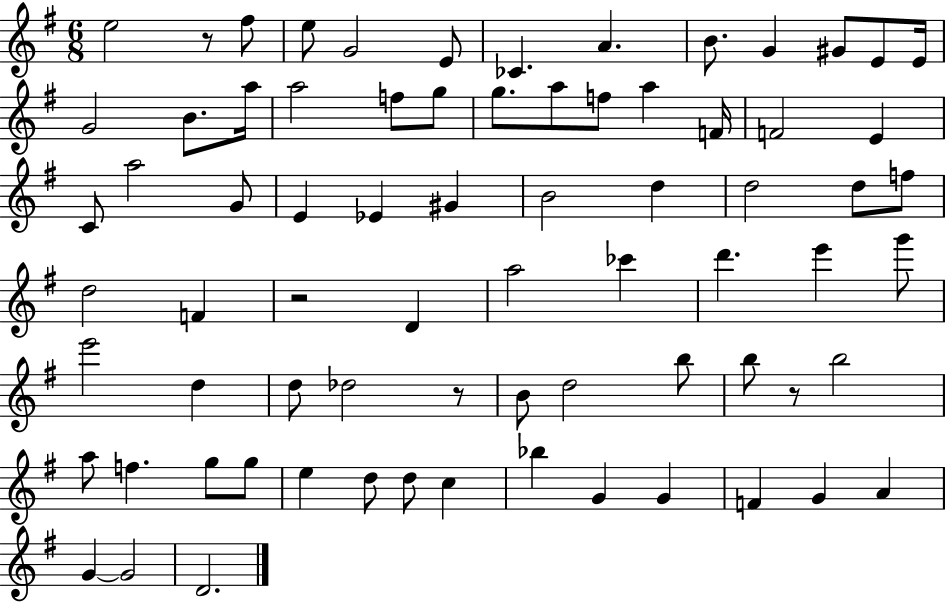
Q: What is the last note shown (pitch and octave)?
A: D4